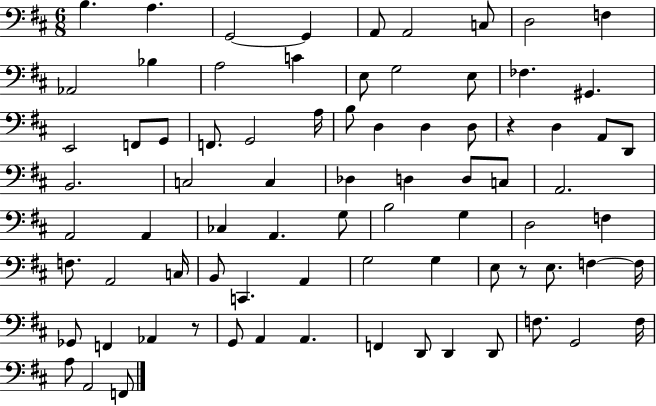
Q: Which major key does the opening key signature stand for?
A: D major